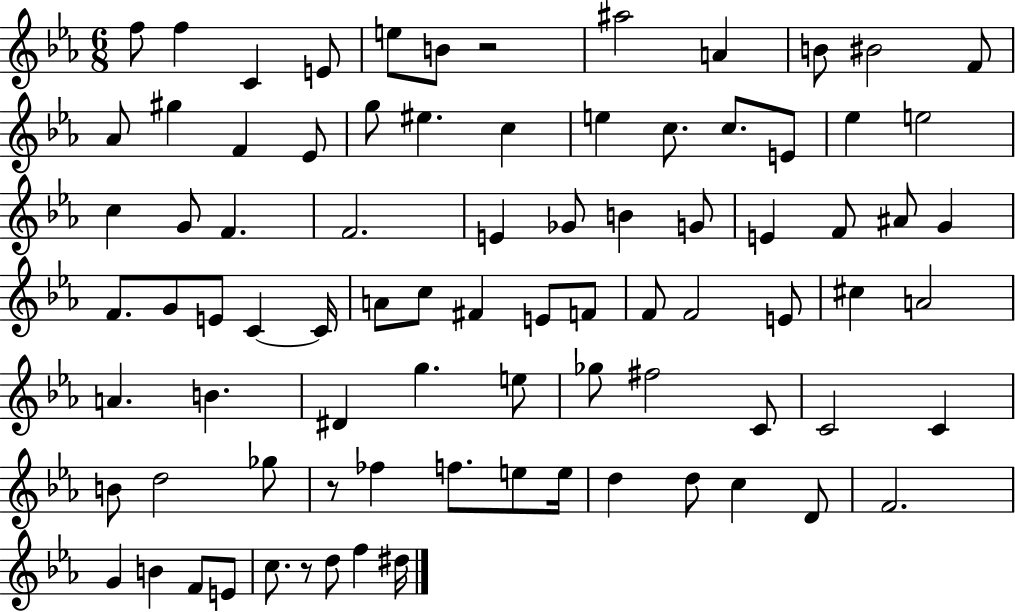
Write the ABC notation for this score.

X:1
T:
M:6/8
L:1/8
K:Eb
f f2 C2 =E | =e =B z4 | ^a4 =A2 | =B ^B4 F |
A ^g2 F2 E | g ^e3 c2 | =e2 c3/2 c3/2 =E | e2 =e4 |
c2 G F3 | F6 | =E2 _G =B2 =G | =E2 F ^A G2 |
F3/2 G =E C2- C/2 | =A c ^F2 =E =F | F F4 =E | ^c2 =A4 |
=A3 =B3 | ^D2 g3 =e | _g ^f4 C | C4 C2 |
=B d4 _g | z _f2 =f3/2 =e =e/2 | d2 d c2 D | F6 |
G2 =B2 F =E | c3/2 z d f2 ^d/2 |]